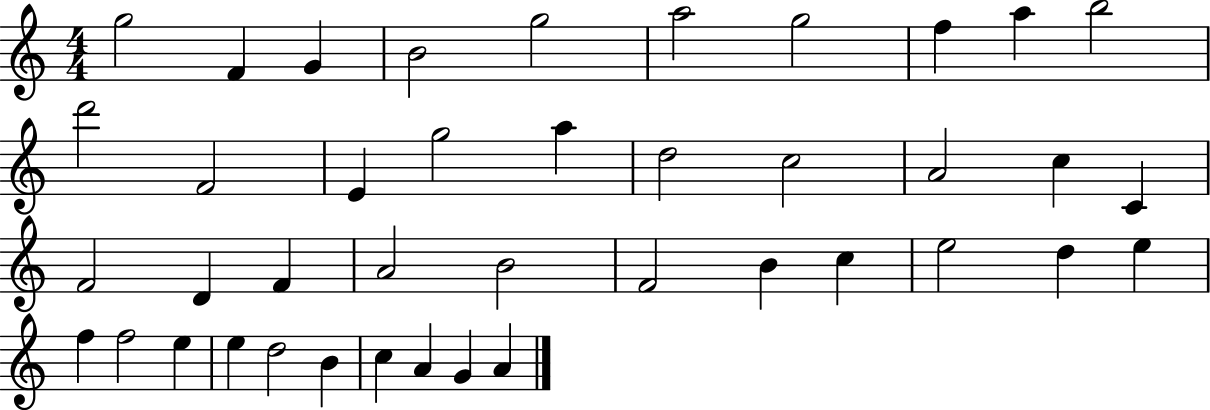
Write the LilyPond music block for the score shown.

{
  \clef treble
  \numericTimeSignature
  \time 4/4
  \key c \major
  g''2 f'4 g'4 | b'2 g''2 | a''2 g''2 | f''4 a''4 b''2 | \break d'''2 f'2 | e'4 g''2 a''4 | d''2 c''2 | a'2 c''4 c'4 | \break f'2 d'4 f'4 | a'2 b'2 | f'2 b'4 c''4 | e''2 d''4 e''4 | \break f''4 f''2 e''4 | e''4 d''2 b'4 | c''4 a'4 g'4 a'4 | \bar "|."
}